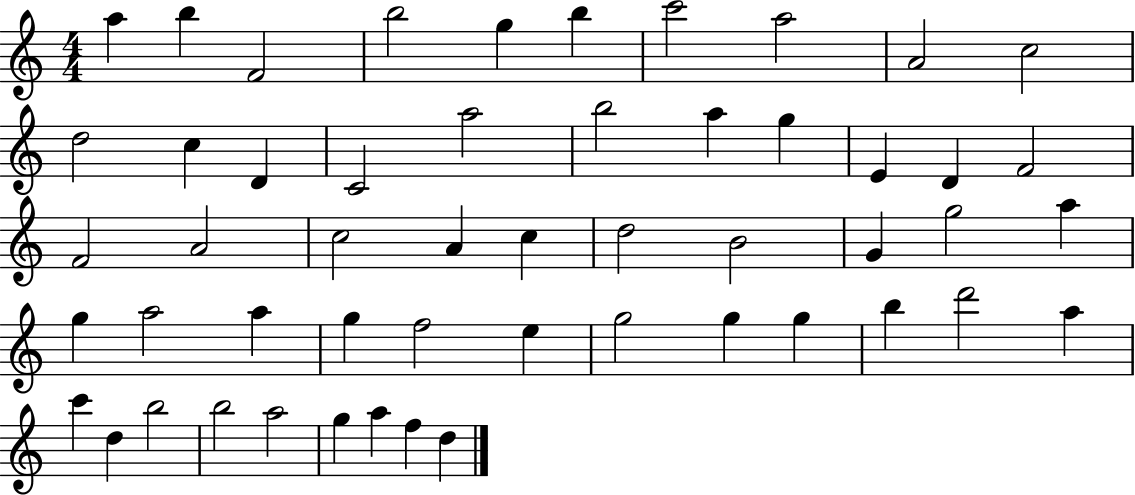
{
  \clef treble
  \numericTimeSignature
  \time 4/4
  \key c \major
  a''4 b''4 f'2 | b''2 g''4 b''4 | c'''2 a''2 | a'2 c''2 | \break d''2 c''4 d'4 | c'2 a''2 | b''2 a''4 g''4 | e'4 d'4 f'2 | \break f'2 a'2 | c''2 a'4 c''4 | d''2 b'2 | g'4 g''2 a''4 | \break g''4 a''2 a''4 | g''4 f''2 e''4 | g''2 g''4 g''4 | b''4 d'''2 a''4 | \break c'''4 d''4 b''2 | b''2 a''2 | g''4 a''4 f''4 d''4 | \bar "|."
}